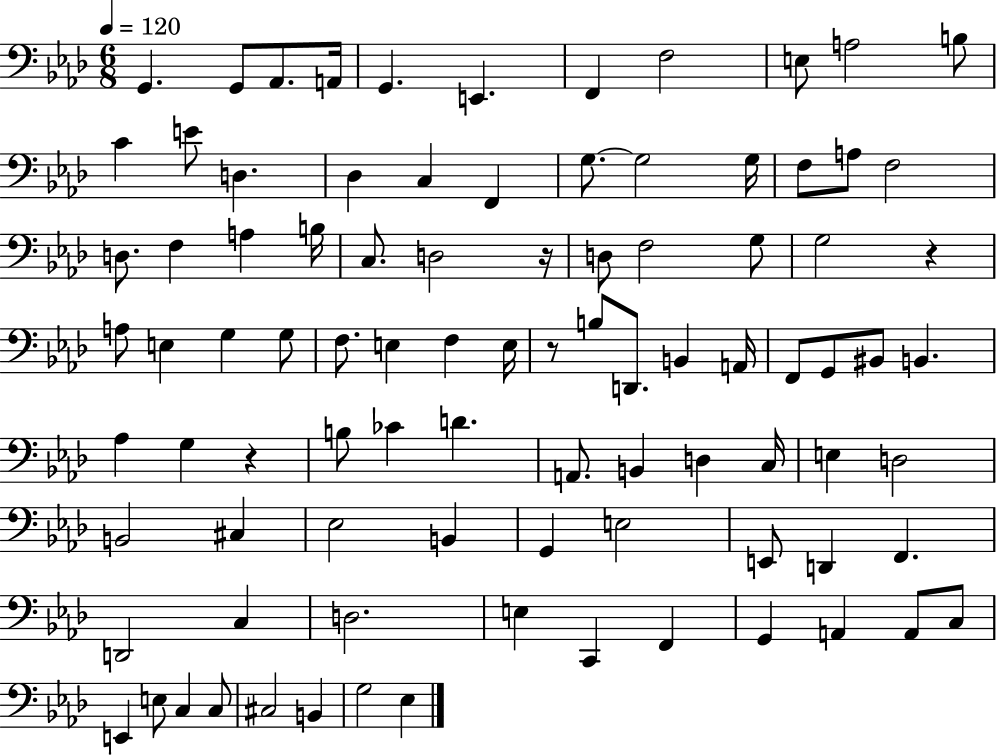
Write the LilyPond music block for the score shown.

{
  \clef bass
  \numericTimeSignature
  \time 6/8
  \key aes \major
  \tempo 4 = 120
  g,4. g,8 aes,8. a,16 | g,4. e,4. | f,4 f2 | e8 a2 b8 | \break c'4 e'8 d4. | des4 c4 f,4 | g8.~ g2 g16 | f8 a8 f2 | \break d8. f4 a4 b16 | c8. d2 r16 | d8 f2 g8 | g2 r4 | \break a8 e4 g4 g8 | f8. e4 f4 e16 | r8 b8 d,8. b,4 a,16 | f,8 g,8 bis,8 b,4. | \break aes4 g4 r4 | b8 ces'4 d'4. | a,8. b,4 d4 c16 | e4 d2 | \break b,2 cis4 | ees2 b,4 | g,4 e2 | e,8 d,4 f,4. | \break d,2 c4 | d2. | e4 c,4 f,4 | g,4 a,4 a,8 c8 | \break e,4 e8 c4 c8 | cis2 b,4 | g2 ees4 | \bar "|."
}